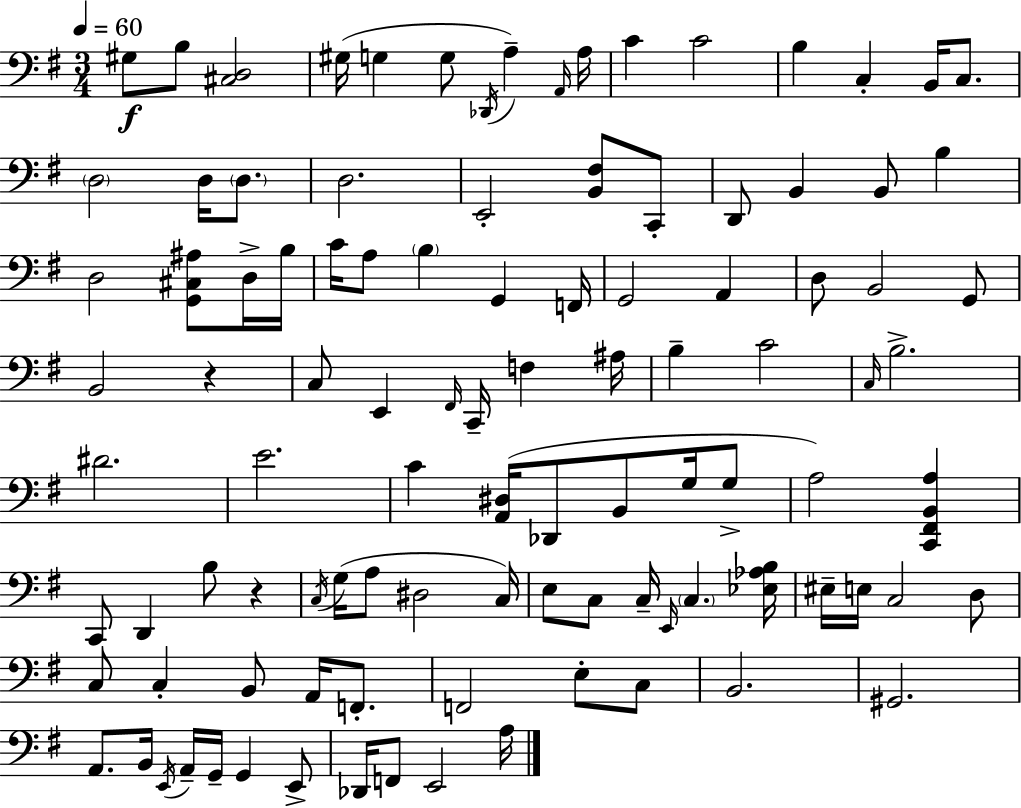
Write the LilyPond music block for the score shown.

{
  \clef bass
  \numericTimeSignature
  \time 3/4
  \key g \major
  \tempo 4 = 60
  gis8\f b8 <cis d>2 | gis16( g4 g8 \acciaccatura { des,16 }) a4-- \grace { a,16 } a16 | c'4 c'2 | b4 c4-. b,16 c8. | \break \parenthesize d2 d16 \parenthesize d8. | d2. | e,2-. <b, fis>8 c,8-. | d,8 b,4 b,8 b4 | \break d2 <g, cis ais>8 d16-> b16 | c'16 a8 \parenthesize b4 g,4 f,16 | g,2 a,4 | d8 b,2 g,8 | \break b,2 r4 | c8 e,4 \grace { fis,16 } c,16-- f4 ais16 | b4-- c'2 | \grace { c16 } b2.-> | \break dis'2. | e'2. | c'4 <a, dis>16( des,8 b,8 g16 g8-> | a2) <c, fis, b, a>4 | \break c,8 d,4 b8 r4 | \acciaccatura { c16 } g16( a8 dis2 c16) | e8 c8 c16-- \grace { e,16 } \parenthesize c4. <ees aes b>16 | eis16-- e16 c2 d8 | \break c8 c4-. b,8 a,16 f,8.-. | f,2 e8-. c8 | b,2. | gis,2. | \break a,8. b,16 \acciaccatura { e,16 } a,16-- g,16-- g,4 e,8-> | des,16 f,8 e,2 a16 | \bar "|."
}